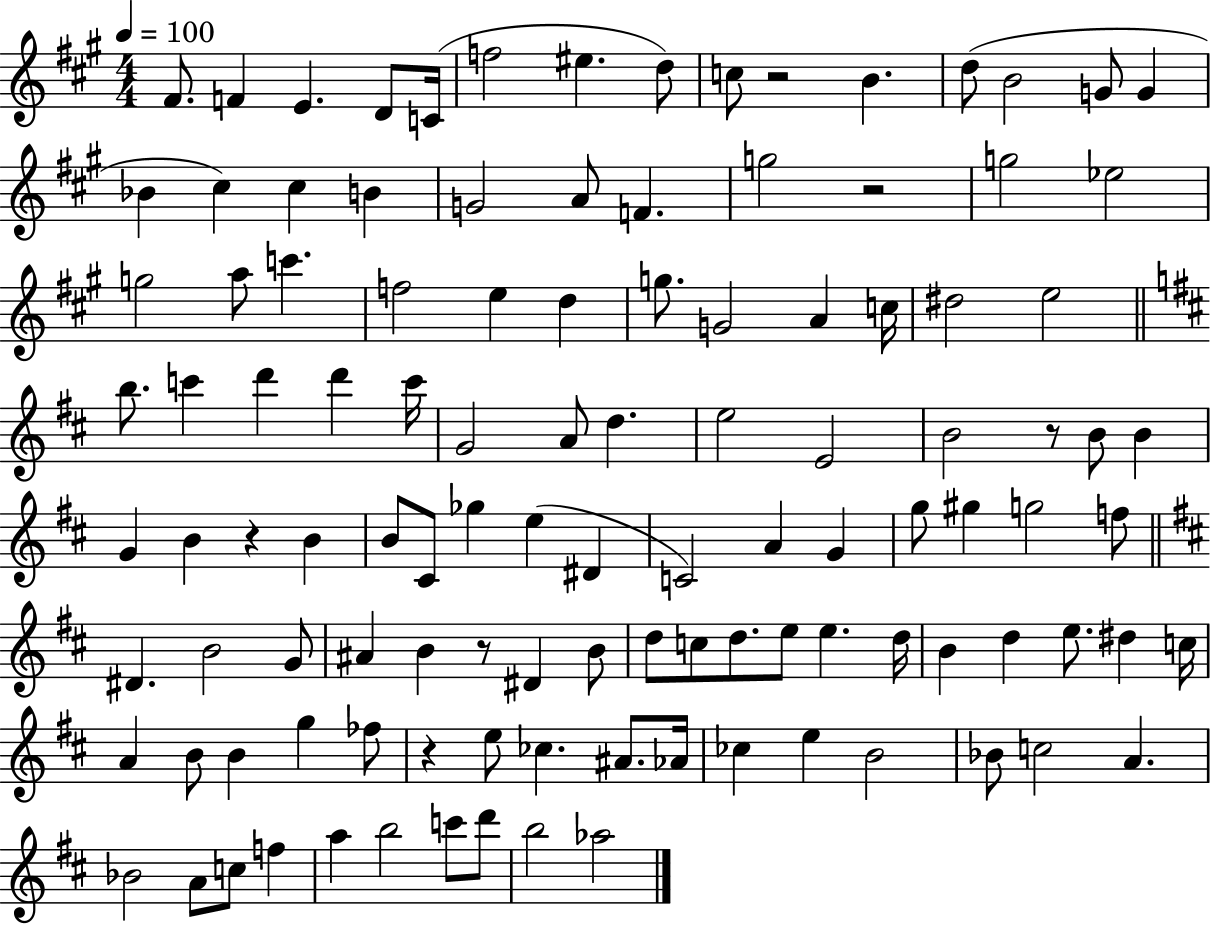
F#4/e. F4/q E4/q. D4/e C4/s F5/h E#5/q. D5/e C5/e R/h B4/q. D5/e B4/h G4/e G4/q Bb4/q C#5/q C#5/q B4/q G4/h A4/e F4/q. G5/h R/h G5/h Eb5/h G5/h A5/e C6/q. F5/h E5/q D5/q G5/e. G4/h A4/q C5/s D#5/h E5/h B5/e. C6/q D6/q D6/q C6/s G4/h A4/e D5/q. E5/h E4/h B4/h R/e B4/e B4/q G4/q B4/q R/q B4/q B4/e C#4/e Gb5/q E5/q D#4/q C4/h A4/q G4/q G5/e G#5/q G5/h F5/e D#4/q. B4/h G4/e A#4/q B4/q R/e D#4/q B4/e D5/e C5/e D5/e. E5/e E5/q. D5/s B4/q D5/q E5/e. D#5/q C5/s A4/q B4/e B4/q G5/q Fb5/e R/q E5/e Cb5/q. A#4/e. Ab4/s Cb5/q E5/q B4/h Bb4/e C5/h A4/q. Bb4/h A4/e C5/e F5/q A5/q B5/h C6/e D6/e B5/h Ab5/h